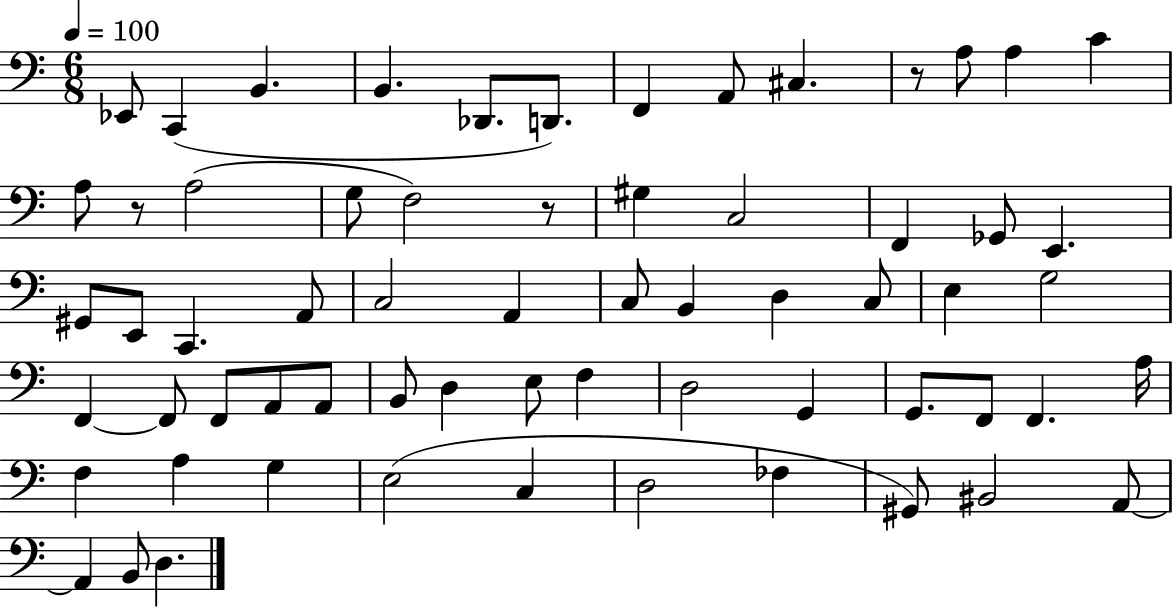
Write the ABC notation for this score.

X:1
T:
M:6/8
L:1/8
Q:1/4=100
K:C clef=bass
_E,, (C,,2 B,,3 | B,,3 _D,,3/2 =D,,3/2) | F,,2 A,, ^C,3 | z A, A,2 C2 |
A, z (A,4 | G, F,4) z | ^G,2 C,4 | F,,2 _G,, E,,3 |
^G,, E,, C,,3 A,, | C,4 A,,2 | C, B,,2 D,2 C, | E,2 G,4 |
F,,2- F,, F,, A,, A,, | B,, D,2 E, F,2 | D,4 G,,2 | G,,3/2 F,, F,,3 A,/2 |
F,2 A,2 G,2 | (E,4 C,2 | D,4 _F,2 | ^G,,) ^B,,4 A,,- |
A,,2 B,, D,3 |]